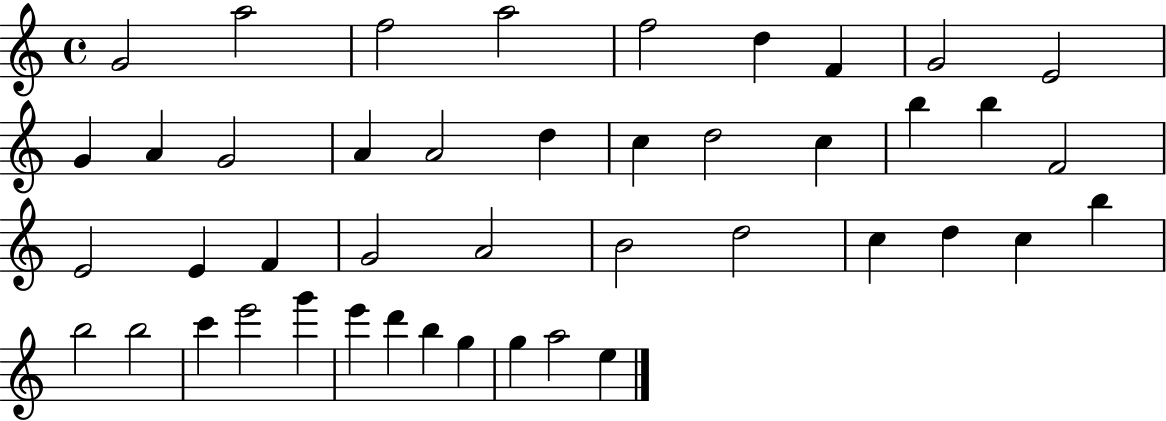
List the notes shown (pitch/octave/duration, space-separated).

G4/h A5/h F5/h A5/h F5/h D5/q F4/q G4/h E4/h G4/q A4/q G4/h A4/q A4/h D5/q C5/q D5/h C5/q B5/q B5/q F4/h E4/h E4/q F4/q G4/h A4/h B4/h D5/h C5/q D5/q C5/q B5/q B5/h B5/h C6/q E6/h G6/q E6/q D6/q B5/q G5/q G5/q A5/h E5/q